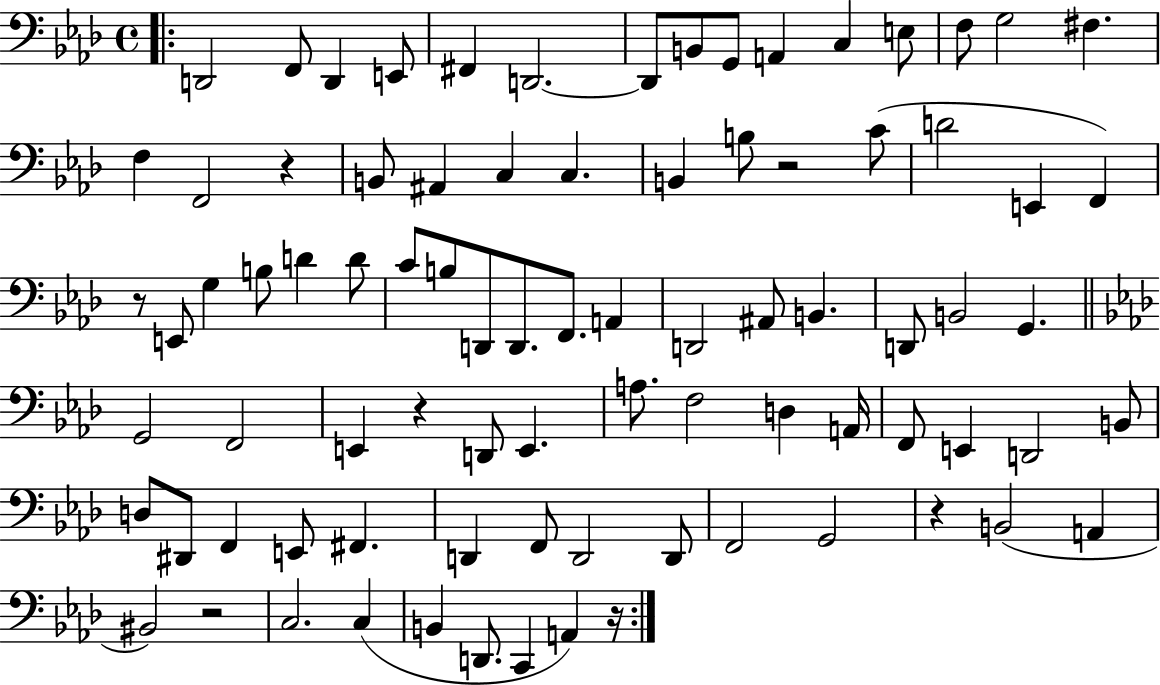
{
  \clef bass
  \time 4/4
  \defaultTimeSignature
  \key aes \major
  \repeat volta 2 { \bar ".|:" d,2 f,8 d,4 e,8 | fis,4 d,2.~ | d,8 b,8 g,8 a,4 c4 e8 | f8 g2 fis4. | \break f4 f,2 r4 | b,8 ais,4 c4 c4. | b,4 b8 r2 c'8( | d'2 e,4 f,4) | \break r8 e,8 g4 b8 d'4 d'8 | c'8 b8 d,8 d,8. f,8. a,4 | d,2 ais,8 b,4. | d,8 b,2 g,4. | \break \bar "||" \break \key aes \major g,2 f,2 | e,4 r4 d,8 e,4. | a8. f2 d4 a,16 | f,8 e,4 d,2 b,8 | \break d8 dis,8 f,4 e,8 fis,4. | d,4 f,8 d,2 d,8 | f,2 g,2 | r4 b,2( a,4 | \break bis,2) r2 | c2. c4( | b,4 d,8. c,4 a,4) r16 | }
}